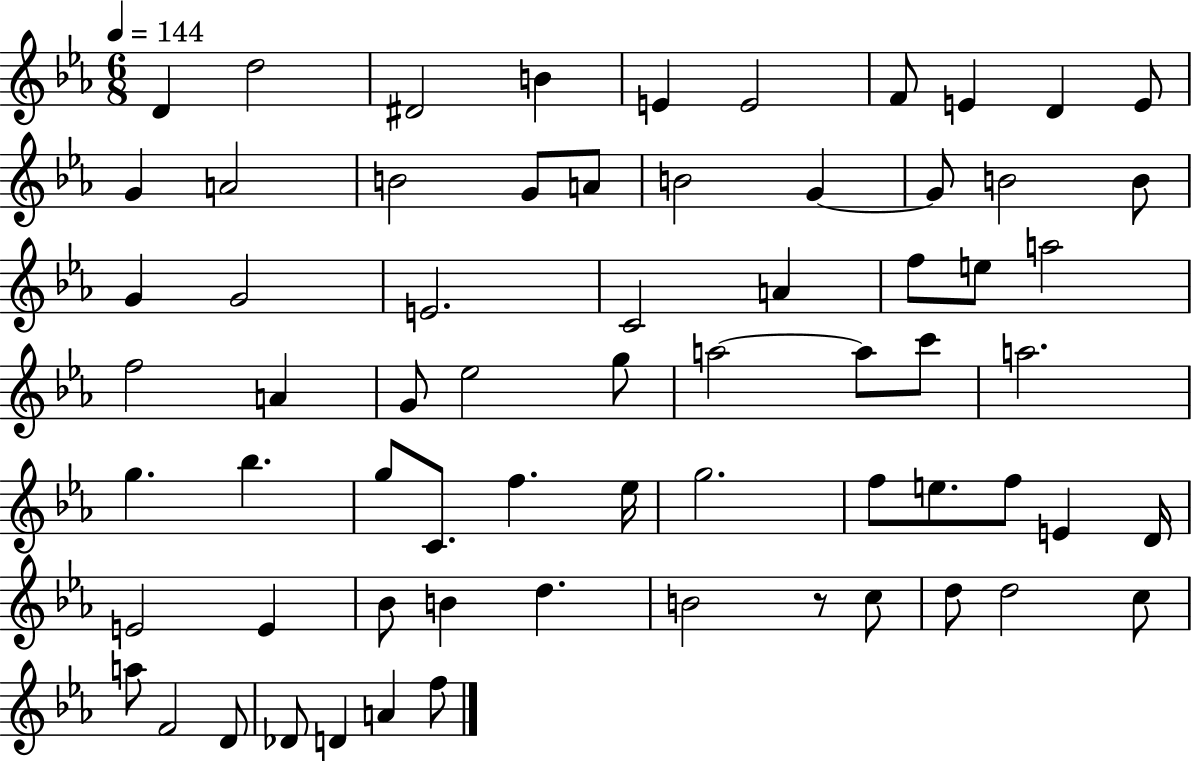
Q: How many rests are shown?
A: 1